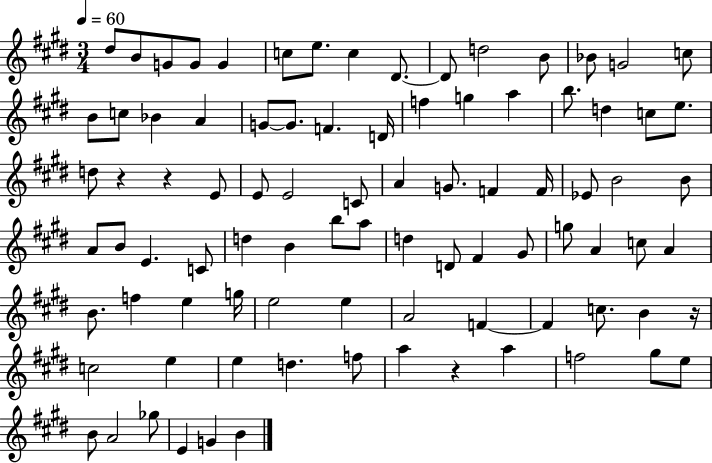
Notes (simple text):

D#5/e B4/e G4/e G4/e G4/q C5/e E5/e. C5/q D#4/e. D#4/e D5/h B4/e Bb4/e G4/h C5/e B4/e C5/e Bb4/q A4/q G4/e G4/e. F4/q. D4/s F5/q G5/q A5/q B5/e. D5/q C5/e E5/e. D5/e R/q R/q E4/e E4/e E4/h C4/e A4/q G4/e. F4/q F4/s Eb4/e B4/h B4/e A4/e B4/e E4/q. C4/e D5/q B4/q B5/e A5/e D5/q D4/e F#4/q G#4/e G5/e A4/q C5/e A4/q B4/e. F5/q E5/q G5/s E5/h E5/q A4/h F4/q F4/q C5/e. B4/q R/s C5/h E5/q E5/q D5/q. F5/e A5/q R/q A5/q F5/h G#5/e E5/e B4/e A4/h Gb5/e E4/q G4/q B4/q